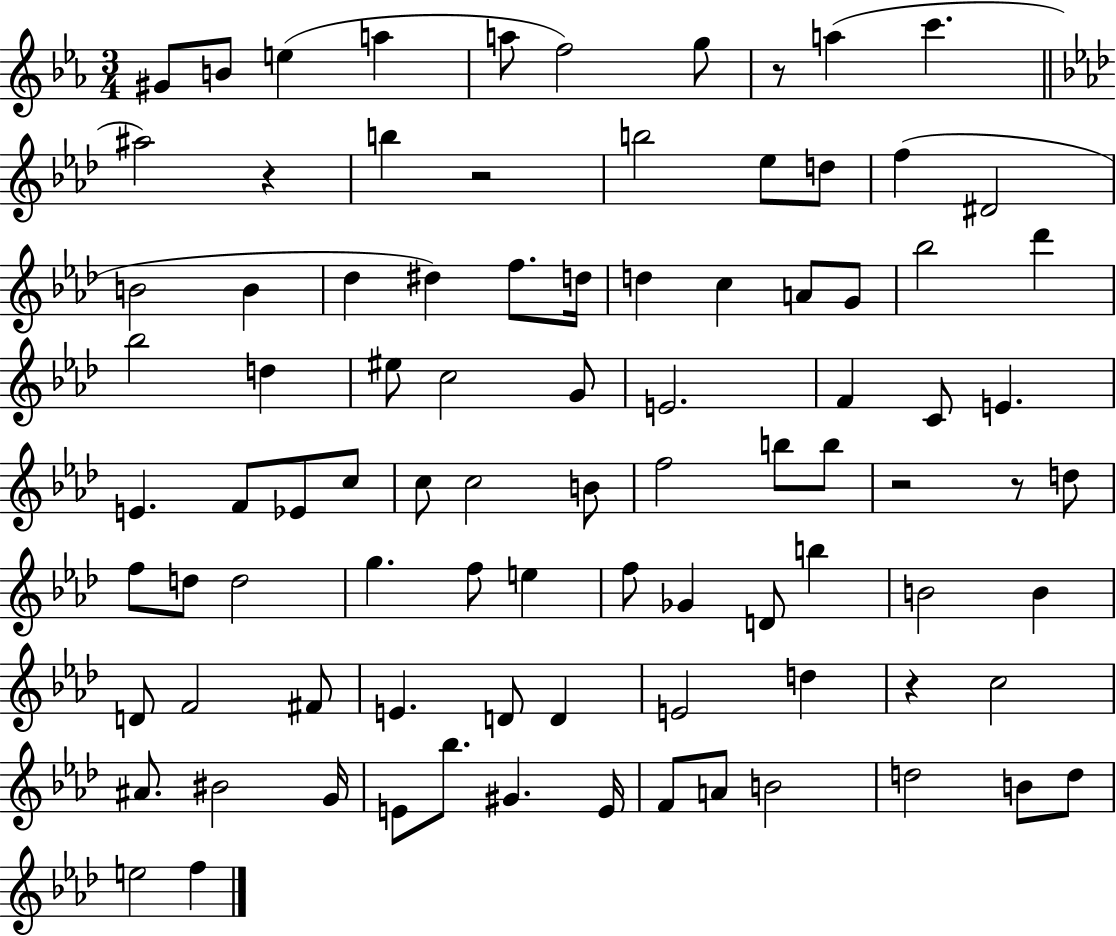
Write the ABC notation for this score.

X:1
T:
M:3/4
L:1/8
K:Eb
^G =B (=e2 =a2 | =a f4) g | z (=a2 c'3 ||
K:Ab
^a4) z2 | =b2 z4 | =b4 e =d | (f2 ^D4 |
=B4 =B2 | d2 ^d2) f3/2 =d/2 | =d2 c2 =A G | b4 d'2 |
b4 =d2 | ^e c4 G | =E6 | F2 C =E3 |
=E3 F _E c | c c4 =B | f4 =b =b | z4 z =d |
f =d =d4 | g3 f =e2 | f _G2 =D =b2 | =B4 =B2 |
=D F4 ^F | =E3 =D =D2 | =E4 =d2 | z2 c4 |
^A3/2 ^B4 G/2 | =E b3/2 ^G3 =E/2 | F =A =B4 | =d4 =B =d |
=e4 f2 |]